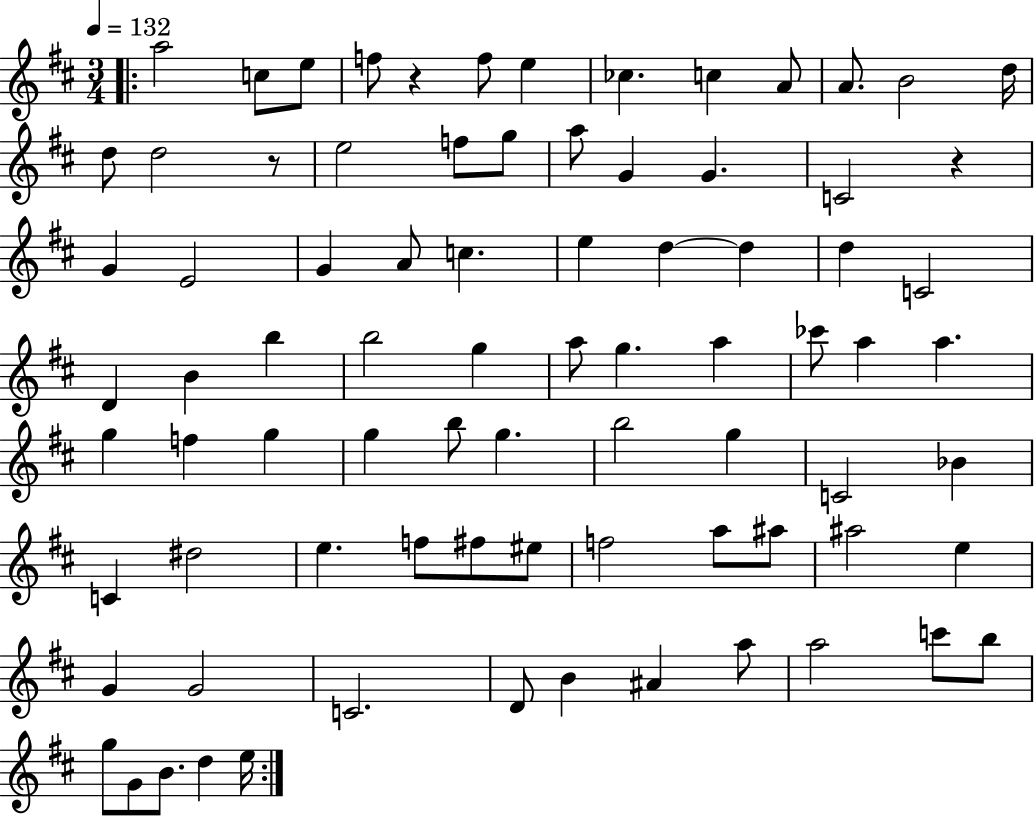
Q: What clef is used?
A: treble